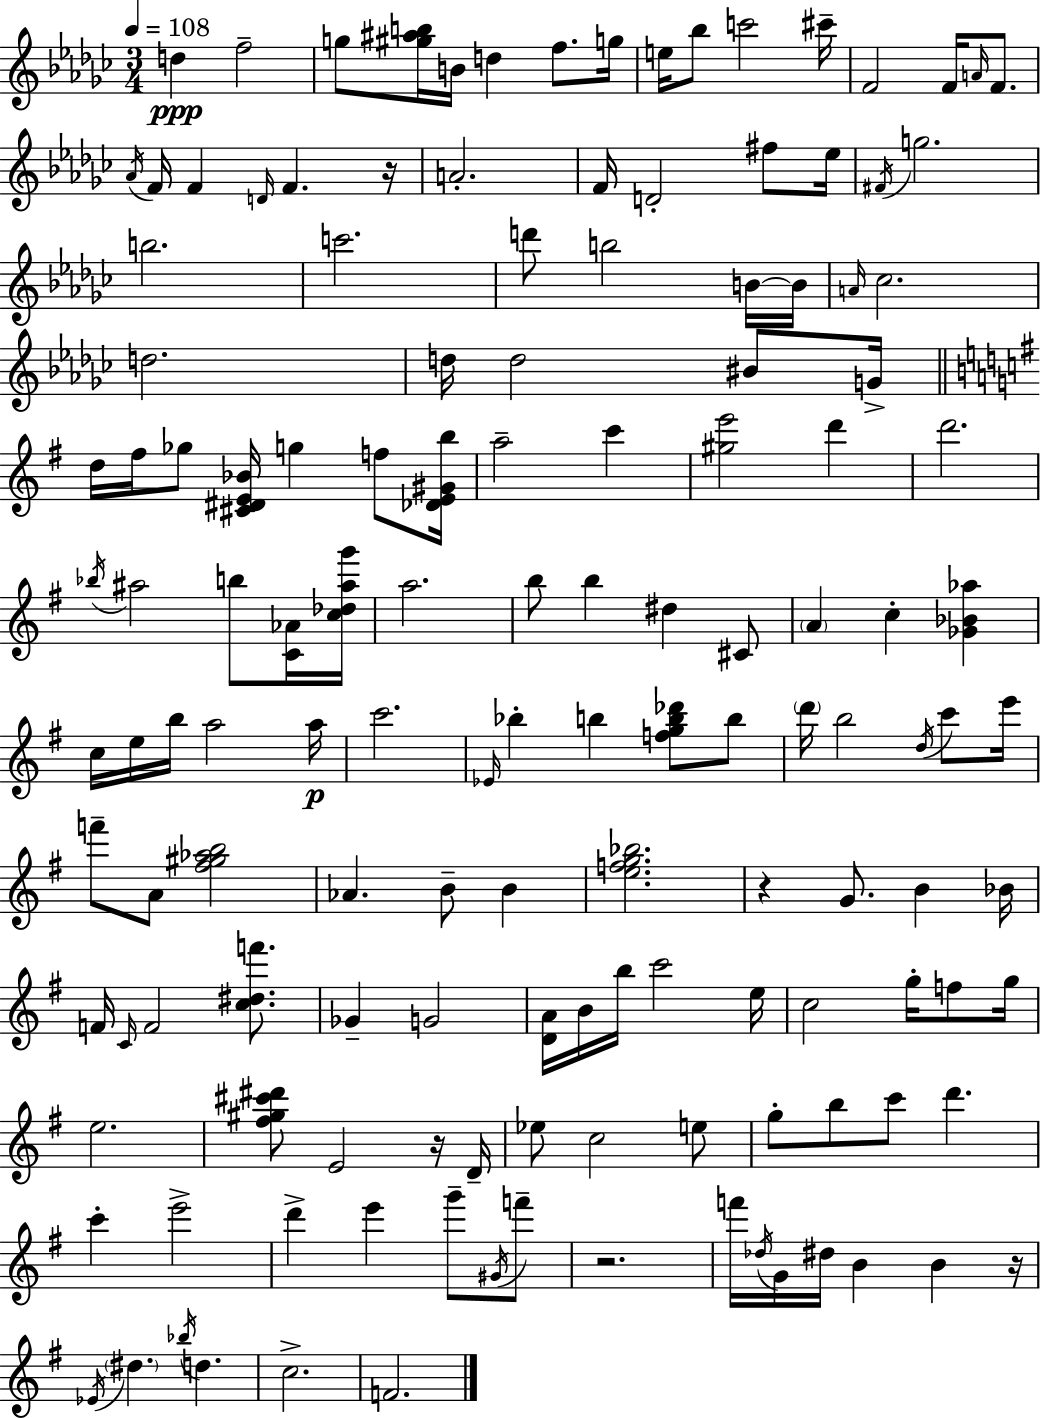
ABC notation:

X:1
T:
M:3/4
L:1/8
Q:1/4=108
K:Ebm
!ppp!=d2 !tenuto!f4 | =g [^g^a=b]/2 =B/2 =d2 f3/2 =g/2 | =e/2 b =c'4 !tenuto!^c'/2 | F4 F/2 {=A/2} F3/2 |
{/A/2} F/2 F2 {=D/2} F3 z/2 | .=A6 | F/2 .=D4 ^f e/2 | {/^F/2} =g6 |
=b6 | =c'6 | =d' =b4 =B/2- =B/2 | {=A/2} c6 |
=d6 | =d/2 =d4 ^B !accent!=G/2 ||
K:G
d/2 f/2 _g [^C^DE_B]/2 =g2 =f [_DE^G=b]/2 | !tenuto!a4 c'2 | [^ge']4 d'2 | d'6 |
{/_b/2} ^a4 =b [C_A]/2 [c_d^ag']/2 | a6 | b b2 ^d2 ^C | A2 .c2 [_G_B_a]2 |
c/2 e/2 b/2 a4 !p!a/2 | c'6 | {_E/2} ._b2 =b2 [=fg=b_d'] =b | d'/2 b4 {/d/2} c' e'/2 |
!tenuto!=f' A [^f^g_ab]4 | _A3 !tenuto!B B2 | [e=fg_b]6 | z2 G3/2 B2 _B/2 |
=F/2 {C/2} =F4 [c^d=f']3/2 | !tenuto!_G2 =G4 | [DA]/2 B/2 b/2 c'4 e/2 | c4 .g/2 =f g/2 |
e6 | [f^g^c'^d'] E4 z/2 !tenuto!=D/2 | _e c4 =e | .g b c' d'3 |
.c'2 !accent!e'4 | !accent!d'2 e'2 !tenuto!g' {/^G/2} !tenuto!=f' | z6 | =f'/2 {/_d/2} G/2 ^d/2 B2 B2 z/2 |
{/_E/2} ^d3 {/_b/2} =d3 | !accent!c6 | =F6 |]